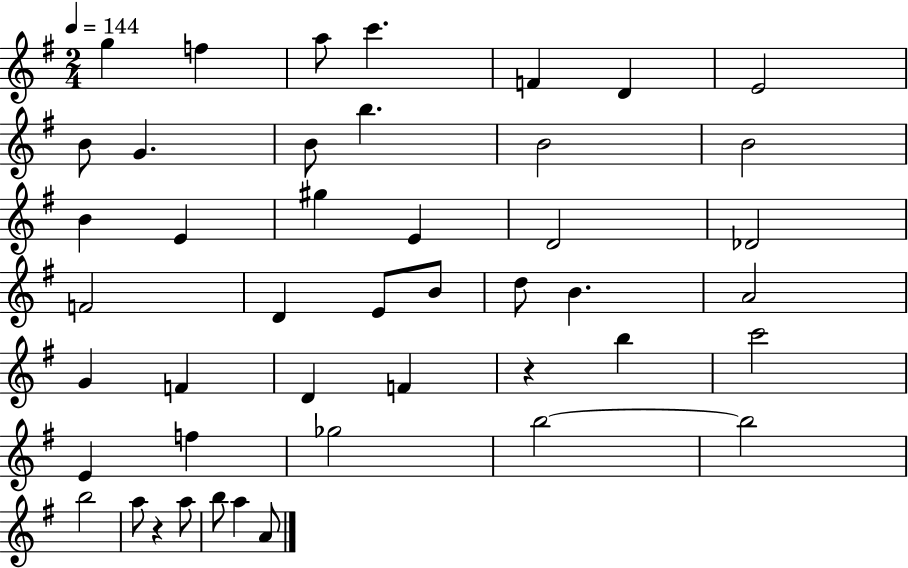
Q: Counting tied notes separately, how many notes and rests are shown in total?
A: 45